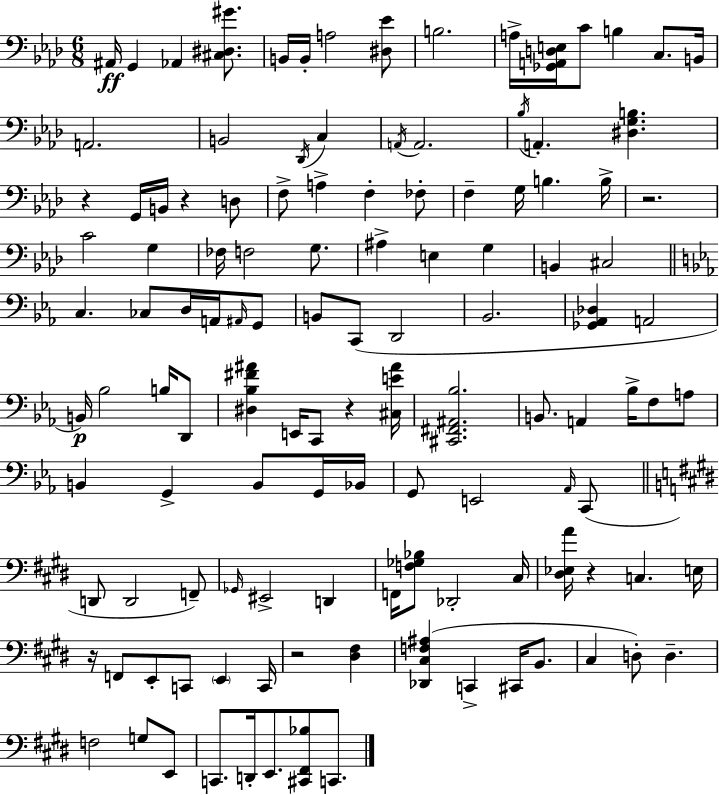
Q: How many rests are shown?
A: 7